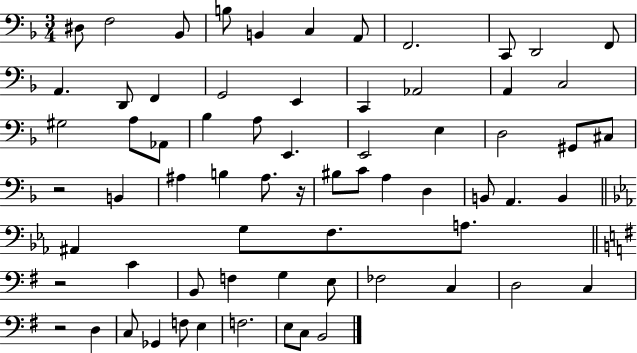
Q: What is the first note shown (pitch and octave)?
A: D#3